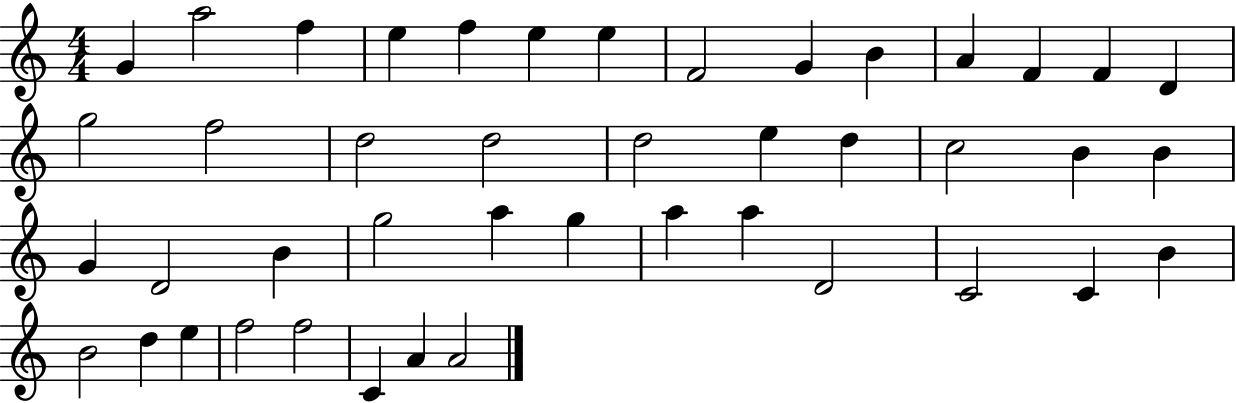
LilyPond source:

{
  \clef treble
  \numericTimeSignature
  \time 4/4
  \key c \major
  g'4 a''2 f''4 | e''4 f''4 e''4 e''4 | f'2 g'4 b'4 | a'4 f'4 f'4 d'4 | \break g''2 f''2 | d''2 d''2 | d''2 e''4 d''4 | c''2 b'4 b'4 | \break g'4 d'2 b'4 | g''2 a''4 g''4 | a''4 a''4 d'2 | c'2 c'4 b'4 | \break b'2 d''4 e''4 | f''2 f''2 | c'4 a'4 a'2 | \bar "|."
}